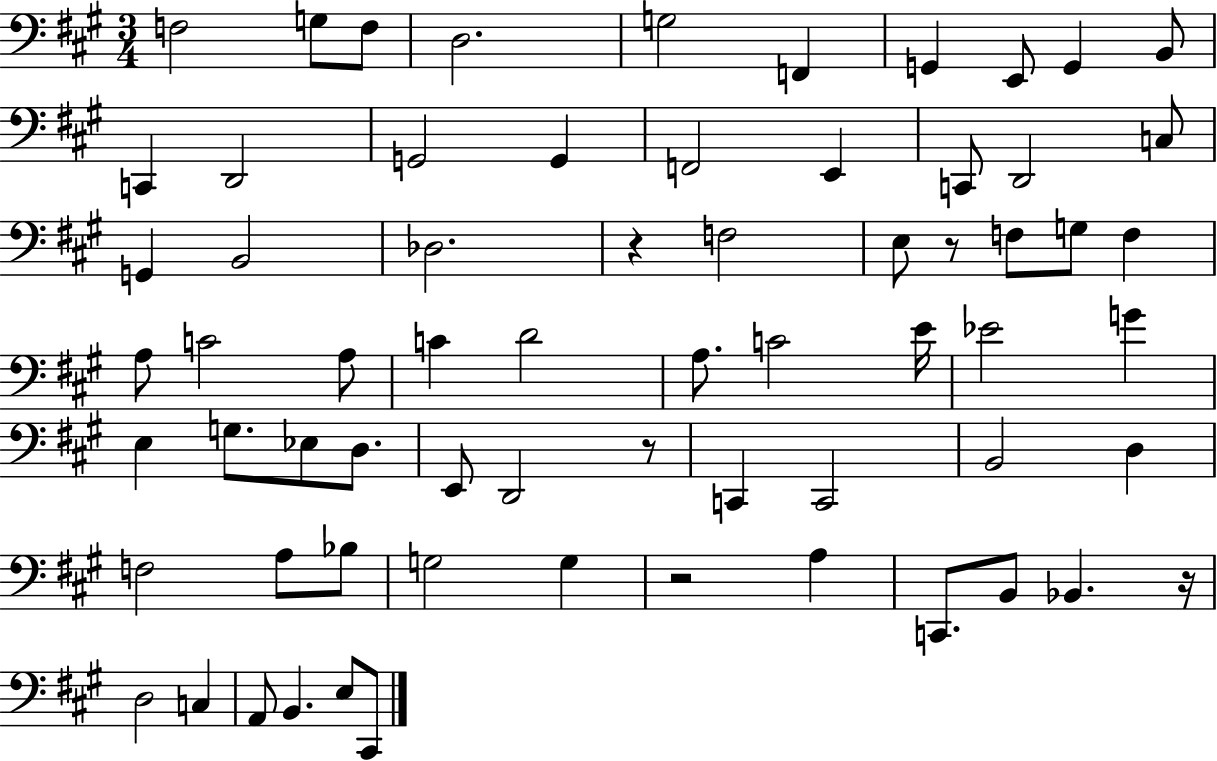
{
  \clef bass
  \numericTimeSignature
  \time 3/4
  \key a \major
  f2 g8 f8 | d2. | g2 f,4 | g,4 e,8 g,4 b,8 | \break c,4 d,2 | g,2 g,4 | f,2 e,4 | c,8 d,2 c8 | \break g,4 b,2 | des2. | r4 f2 | e8 r8 f8 g8 f4 | \break a8 c'2 a8 | c'4 d'2 | a8. c'2 e'16 | ees'2 g'4 | \break e4 g8. ees8 d8. | e,8 d,2 r8 | c,4 c,2 | b,2 d4 | \break f2 a8 bes8 | g2 g4 | r2 a4 | c,8. b,8 bes,4. r16 | \break d2 c4 | a,8 b,4. e8 cis,8 | \bar "|."
}